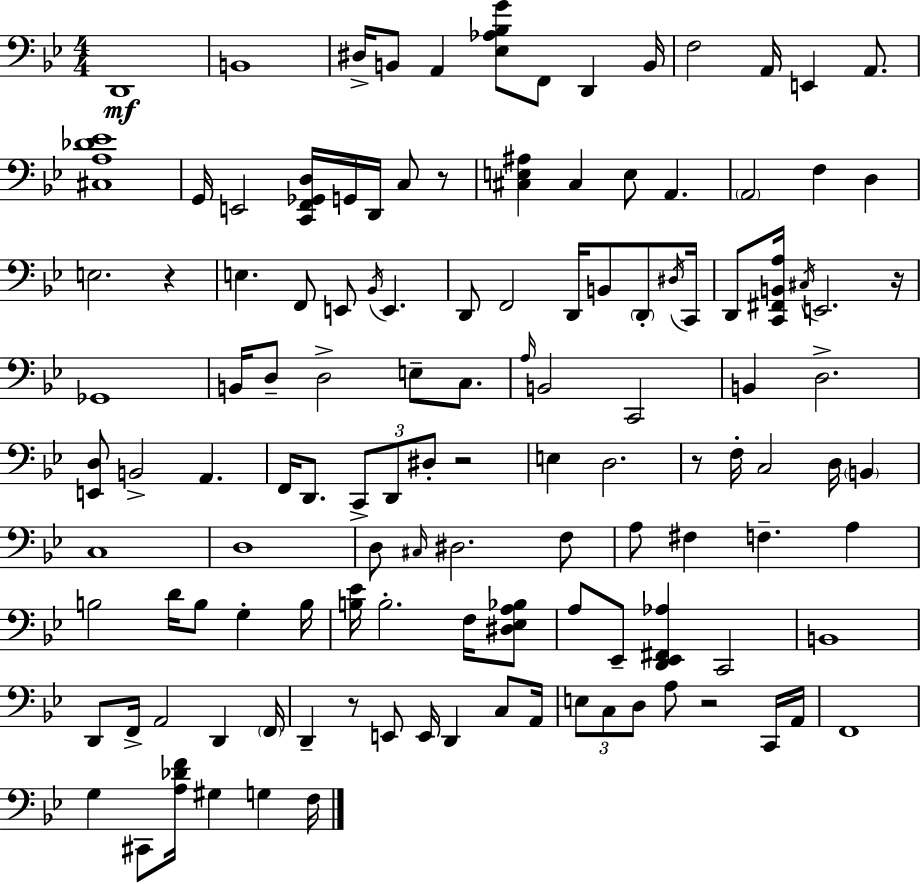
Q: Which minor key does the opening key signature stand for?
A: G minor